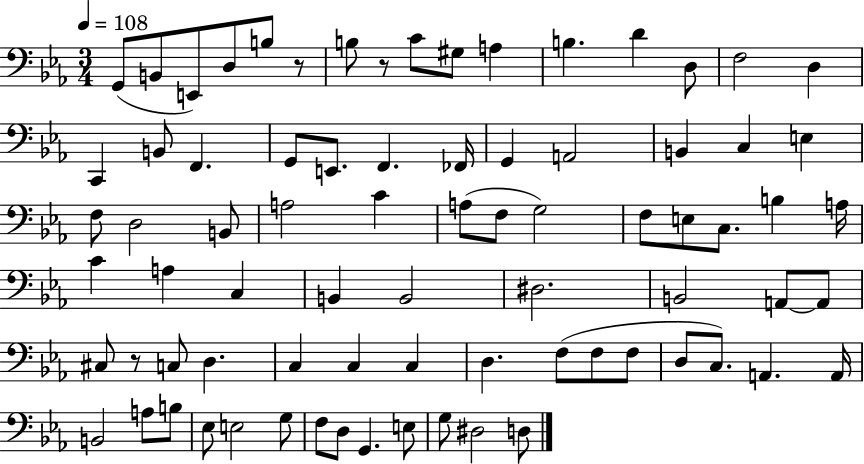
{
  \clef bass
  \numericTimeSignature
  \time 3/4
  \key ees \major
  \tempo 4 = 108
  g,8( b,8 e,8) d8 b8 r8 | b8 r8 c'8 gis8 a4 | b4. d'4 d8 | f2 d4 | \break c,4 b,8 f,4. | g,8 e,8. f,4. fes,16 | g,4 a,2 | b,4 c4 e4 | \break f8 d2 b,8 | a2 c'4 | a8( f8 g2) | f8 e8 c8. b4 a16 | \break c'4 a4 c4 | b,4 b,2 | dis2. | b,2 a,8~ a,8 | \break cis8 r8 c8 d4. | c4 c4 c4 | d4. f8( f8 f8 | d8 c8.) a,4. a,16 | \break b,2 a8 b8 | ees8 e2 g8 | f8 d8 g,4. e8 | g8 dis2 d8 | \break \bar "|."
}